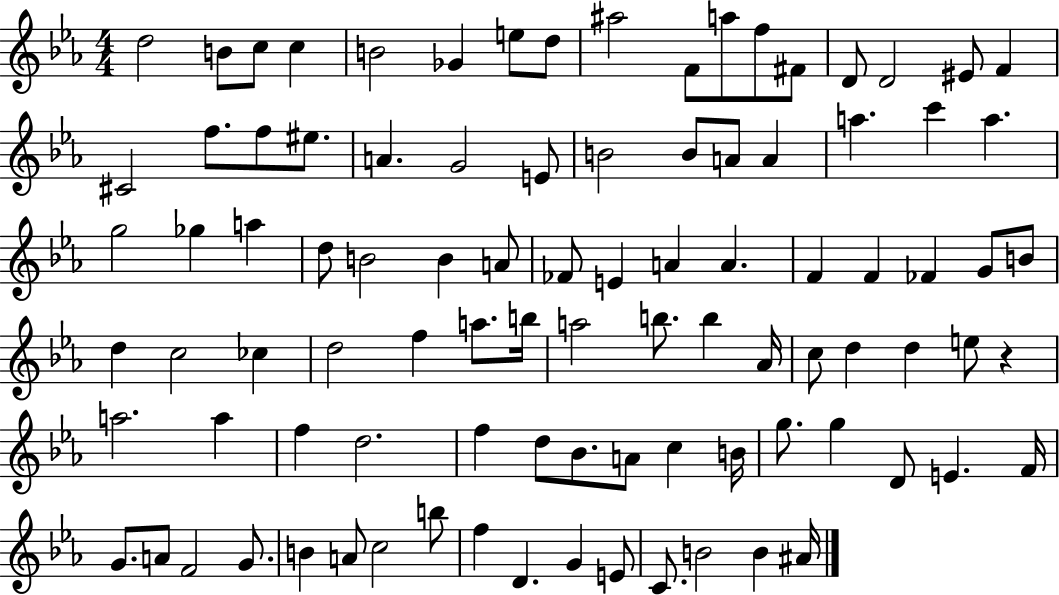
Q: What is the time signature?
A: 4/4